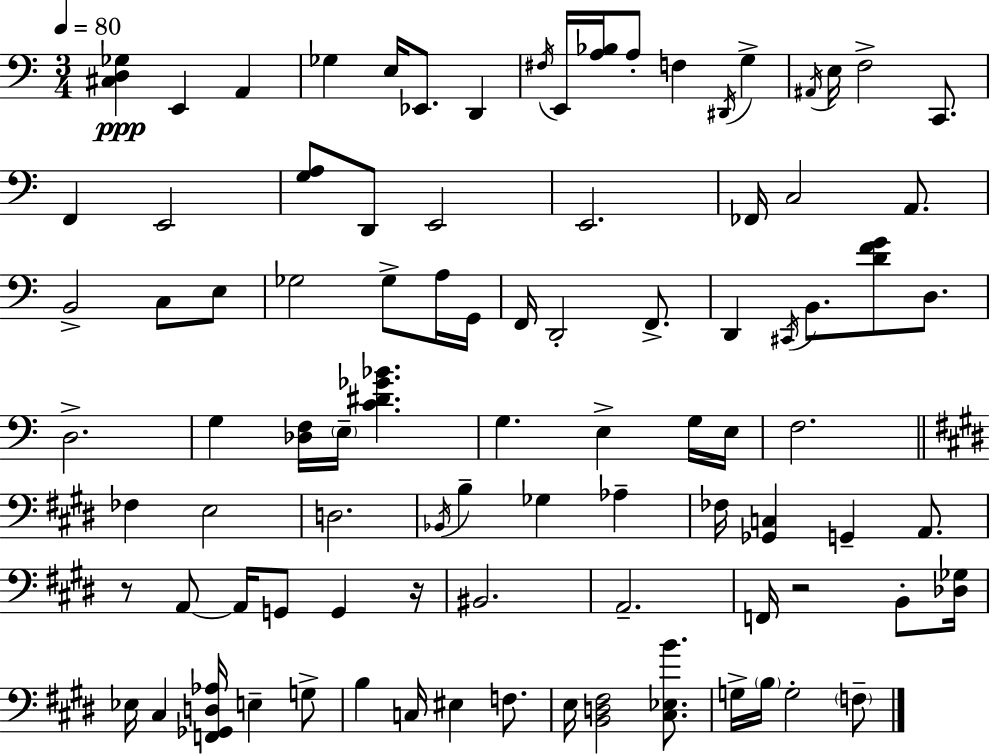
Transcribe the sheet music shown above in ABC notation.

X:1
T:
M:3/4
L:1/8
Q:1/4=80
K:C clef=bass
!ppp![^C,D,_G,]2 E,,2 A,,2 | _G,2 E,/2 _E,,3/2 D,,2 | {/^F,/2} E,,/2 [A,_B,]/2 .A, =F,2 {/^D,,/2} !accent!G,2 | {/^A,,/2} E,/2 !accent!F,4 C,,3/2 |
F,,2 E,,4 | [G,A,] D,, E,,4 | E,,6 | _F,,/2 C,4 A,,3/2 |
!accent!B,,4 C, E, | _G,4 !accent!_G, A,/2 =G,,/2 | F,,/2 .D,,4 !accent!F,,3/2 | D,,2 {/^C,,/2} B,,3/2 [DFG] D,3/2 |
!accent!D,6 | G,2 [_D,F,]/2 !tenuto!E,/2 [C^D_G_B]3 | G,3 !accent!E,2 G,/2 E,/2 | F,6 ||
K:E clef=bass
_F,2 E,4 | =D,6 | {/_B,,/2} !tenuto!=B,2 _G,2 !tenuto!_A,2 | _F,/2 [_G,,=C,]2 !tenuto!=G,,2 A,,3/2 |
z A,,- A,,/2 =G,, =G,,2 z/2 | ^B,,6 | !tenuto!A,,6 | =F,,/2 z4 .B,, [_D,_G,]/2 |
_E,/2 C,2 [=F,,_G,,=D,_A,]/2 !tenuto!=E,2 !accent!=G, | B,2 =C,/2 ^E,2 =F,3/2 | E,/2 [B,,=D,F,]4 [C,_E,B]3/2 | !accent!=G,/2 B,/2 .=G,4 !tenuto!=F, |]